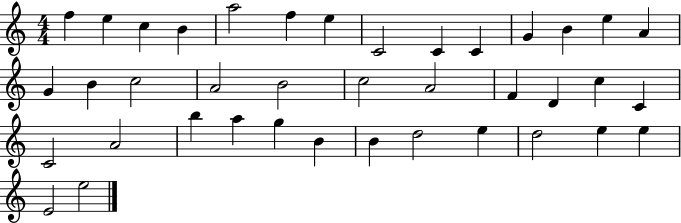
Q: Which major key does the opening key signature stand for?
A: C major